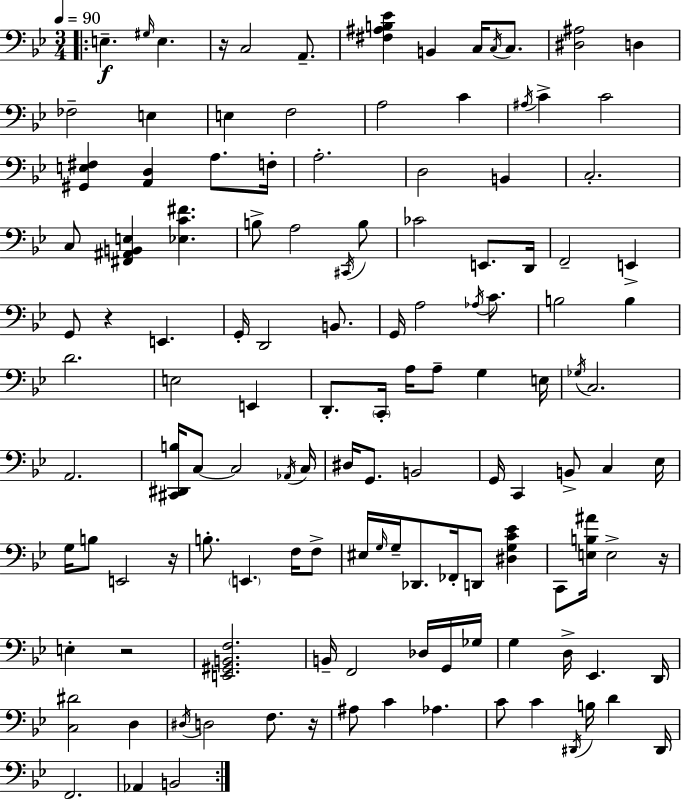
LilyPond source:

{
  \clef bass
  \numericTimeSignature
  \time 3/4
  \key g \minor
  \tempo 4 = 90
  \repeat volta 2 { \bar ".|:" e4.--\f \grace { gis16 } e4. | r16 c2 a,8.-- | <fis ais b ees'>4 b,4 c16 \acciaccatura { c16 } c8. | <dis ais>2 d4 | \break fes2-- e4 | e4 f2 | a2 c'4 | \acciaccatura { ais16 } c'4-> c'2 | \break <gis, e fis>4 <a, d>4 a8. f16-. | a2.-. | d2 b,4 | c2.-. | \break c8 <fis, ais, b, e>4 <ees c' fis'>4. | b8-> a2 \acciaccatura { cis,16 } b8 | ces'2 e,8. d,16 | f,2-- e,4-> | \break g,8 r4 e,4. | g,16-. d,2 b,8. | g,16 a2 \acciaccatura { aes16 } c'8. | b2 b4 | \break d'2. | e2 e,4 | d,8.-. \parenthesize c,16-. a16 a8-- g4 e16 | \acciaccatura { ges16 } c2. | \break a,2. | <cis, dis, b>16 c8~ c2 \acciaccatura { aes,16 } c16 | dis16 g,8. b,2 | g,16 c,4 b,8-> c4 ees16 | \break g16 b8 e,2 r16 | b8.-. \parenthesize e,4. f16 f8-> | eis16 \grace { g16 } g16-- des,8. fes,16-. d,8 <dis g c' ees'>4 | c,8 <e b ais'>16 e2-> r16 | \break e4-. r2 | <e, gis, b, f>2. | b,16-- f,2 des16 g,16 ges16 | g4 d16-> ees,4. d,16 | \break <c dis'>2 d4 | \acciaccatura { dis16 } d2 f8. r16 | ais8 c'4 aes4. | c'8 c'4 \acciaccatura { dis,16 } b16 d'4 dis,16 | \break f,2. | aes,4 b,2 | }
}